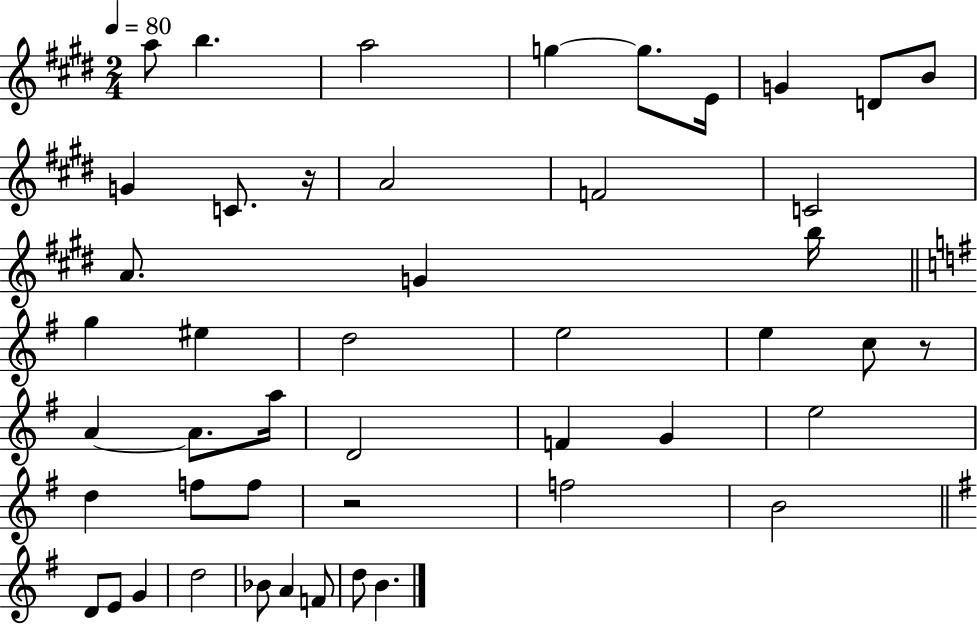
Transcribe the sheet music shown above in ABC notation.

X:1
T:
M:2/4
L:1/8
Q:1/4=80
K:E
a b3 | a4 | =g2- =g3/2 E/2 | =G2 =D B |
=G2 =C3/2 z/2 | A4 | =F4 | =C4 |
A3/2 =G2 b/2 ||
K:Em
g2 ^e2 | d4 | e4 | e2 c z |
A2- A3/2 a/2 | D4 | =F2 G2 | e4 |
d2 =f =f | z4 | =f4 | B4 ||
K:G
D E G2 | d4 | _B A2 =F | d B3 |]